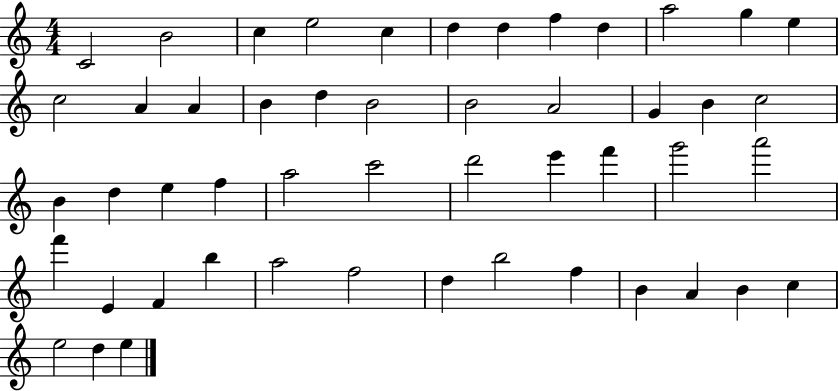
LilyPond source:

{
  \clef treble
  \numericTimeSignature
  \time 4/4
  \key c \major
  c'2 b'2 | c''4 e''2 c''4 | d''4 d''4 f''4 d''4 | a''2 g''4 e''4 | \break c''2 a'4 a'4 | b'4 d''4 b'2 | b'2 a'2 | g'4 b'4 c''2 | \break b'4 d''4 e''4 f''4 | a''2 c'''2 | d'''2 e'''4 f'''4 | g'''2 a'''2 | \break f'''4 e'4 f'4 b''4 | a''2 f''2 | d''4 b''2 f''4 | b'4 a'4 b'4 c''4 | \break e''2 d''4 e''4 | \bar "|."
}